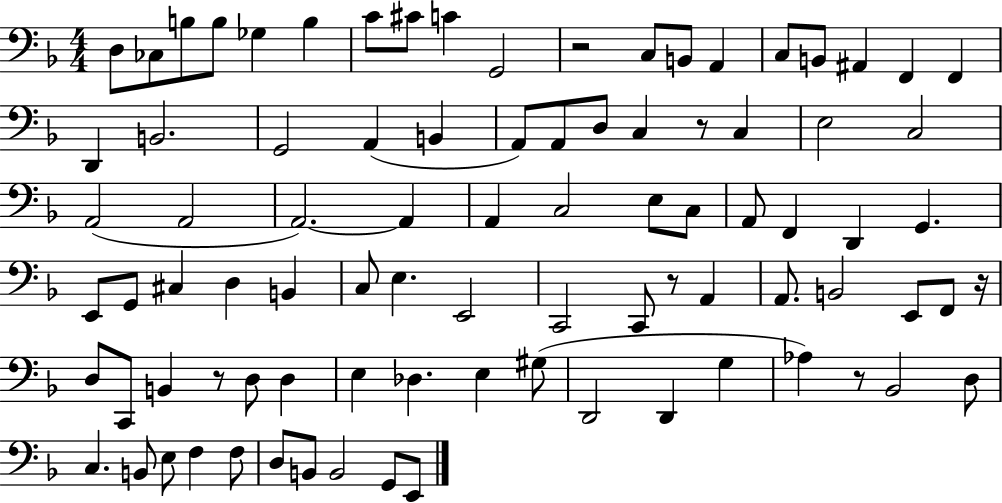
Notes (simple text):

D3/e Cb3/e B3/e B3/e Gb3/q B3/q C4/e C#4/e C4/q G2/h R/h C3/e B2/e A2/q C3/e B2/e A#2/q F2/q F2/q D2/q B2/h. G2/h A2/q B2/q A2/e A2/e D3/e C3/q R/e C3/q E3/h C3/h A2/h A2/h A2/h. A2/q A2/q C3/h E3/e C3/e A2/e F2/q D2/q G2/q. E2/e G2/e C#3/q D3/q B2/q C3/e E3/q. E2/h C2/h C2/e R/e A2/q A2/e. B2/h E2/e F2/e R/s D3/e C2/e B2/q R/e D3/e D3/q E3/q Db3/q. E3/q G#3/e D2/h D2/q G3/q Ab3/q R/e Bb2/h D3/e C3/q. B2/e E3/e F3/q F3/e D3/e B2/e B2/h G2/e E2/e